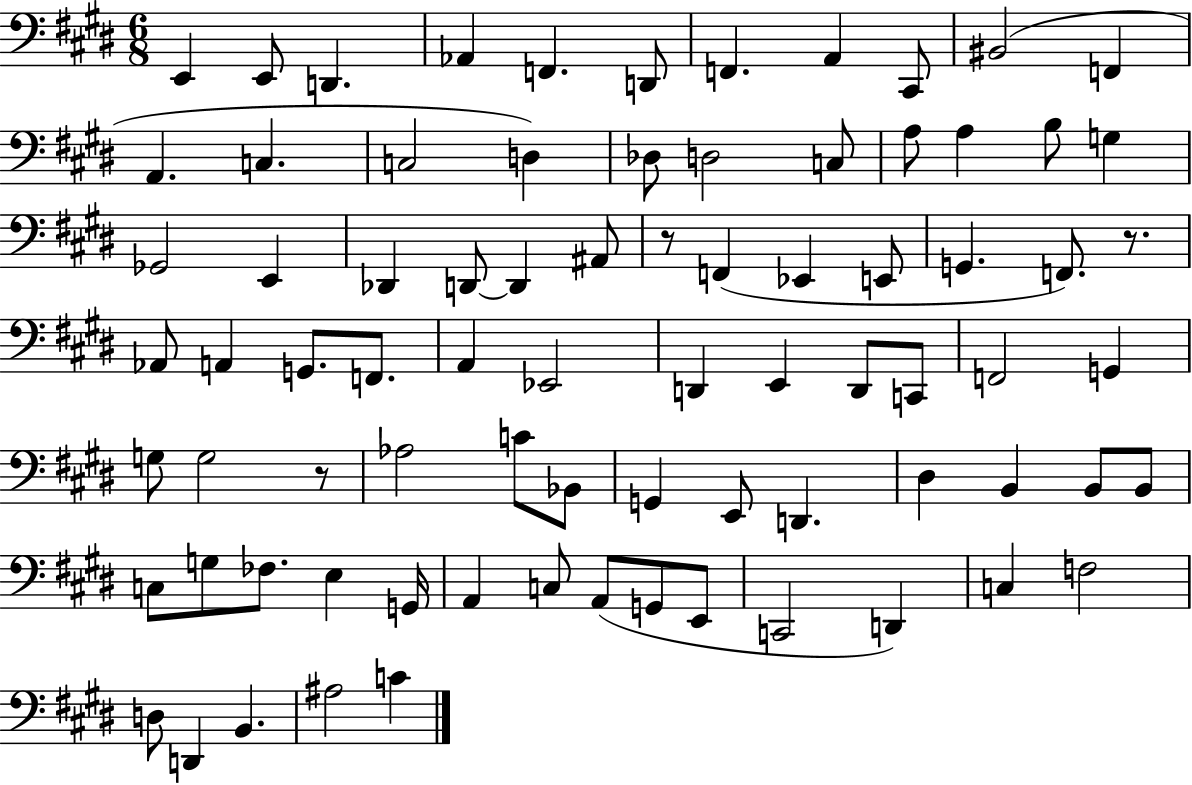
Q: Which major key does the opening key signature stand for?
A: E major